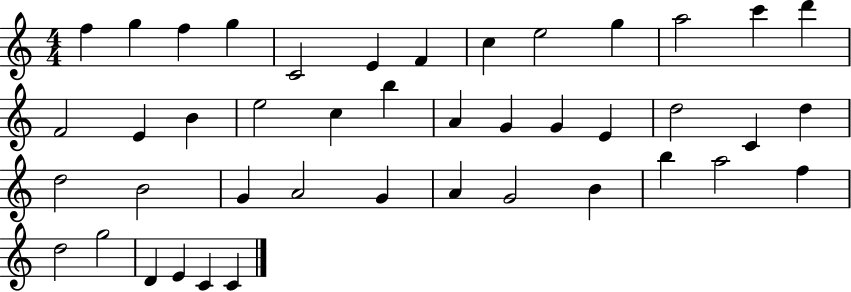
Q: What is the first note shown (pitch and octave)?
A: F5